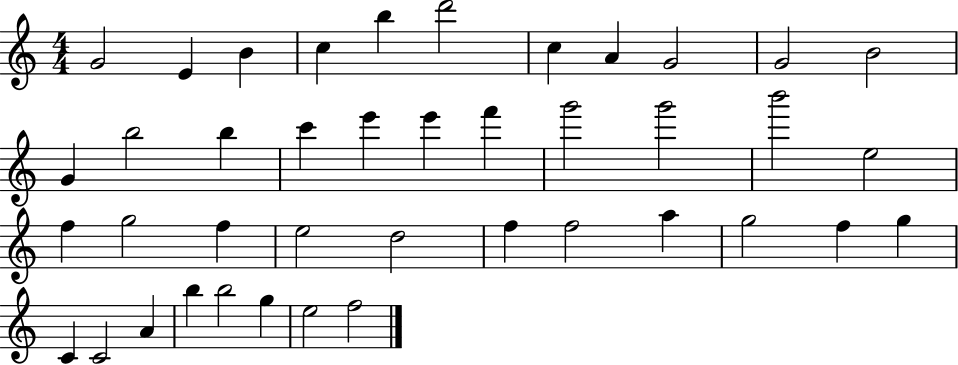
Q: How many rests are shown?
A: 0